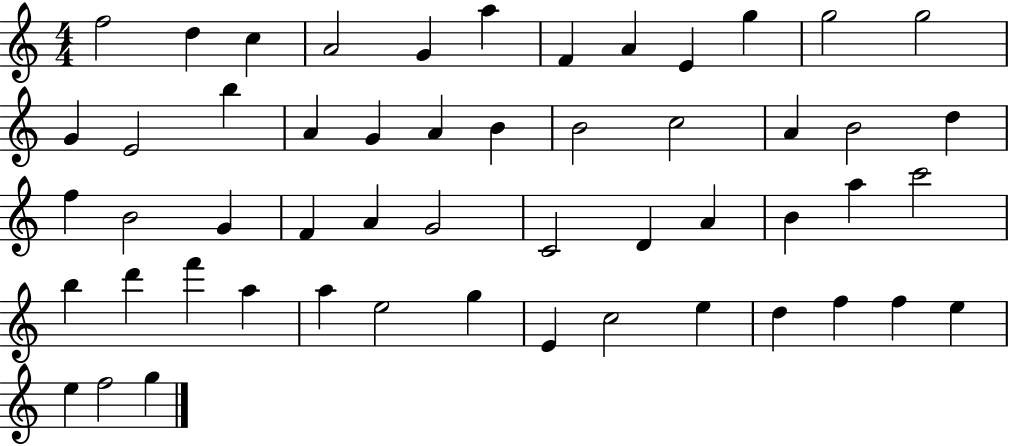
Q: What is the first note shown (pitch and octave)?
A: F5